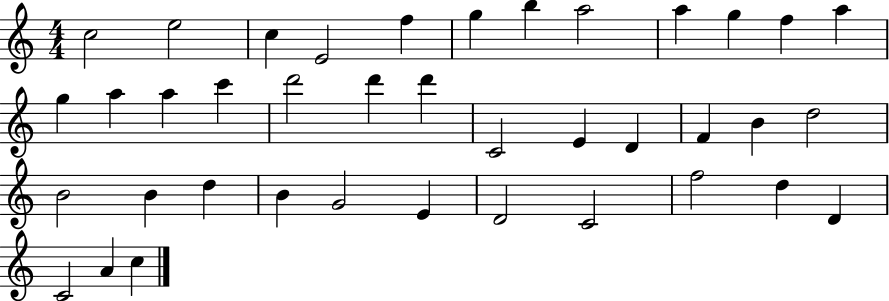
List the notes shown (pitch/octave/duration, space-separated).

C5/h E5/h C5/q E4/h F5/q G5/q B5/q A5/h A5/q G5/q F5/q A5/q G5/q A5/q A5/q C6/q D6/h D6/q D6/q C4/h E4/q D4/q F4/q B4/q D5/h B4/h B4/q D5/q B4/q G4/h E4/q D4/h C4/h F5/h D5/q D4/q C4/h A4/q C5/q